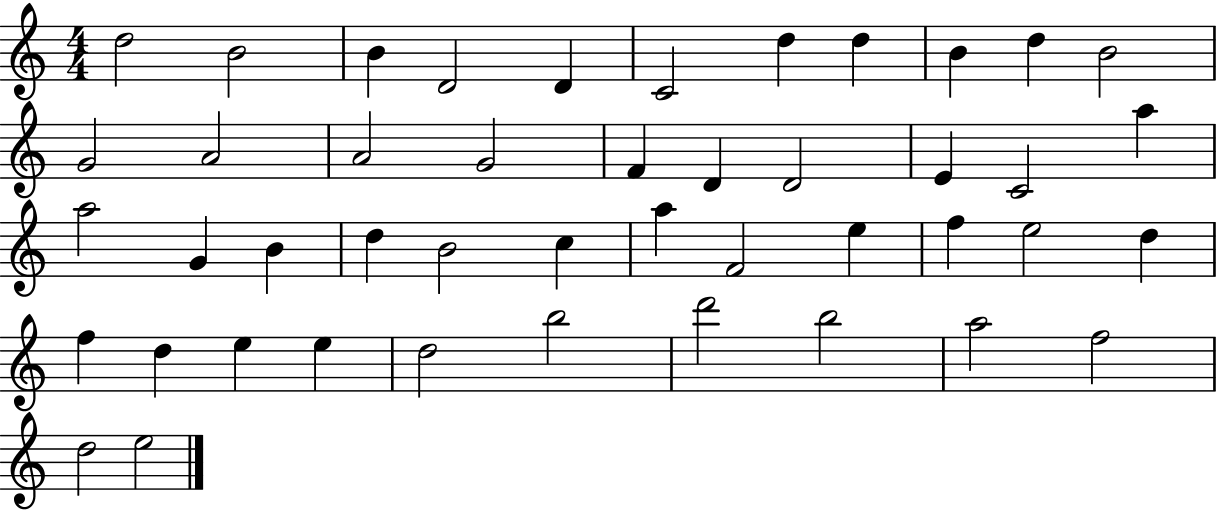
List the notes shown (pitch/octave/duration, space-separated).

D5/h B4/h B4/q D4/h D4/q C4/h D5/q D5/q B4/q D5/q B4/h G4/h A4/h A4/h G4/h F4/q D4/q D4/h E4/q C4/h A5/q A5/h G4/q B4/q D5/q B4/h C5/q A5/q F4/h E5/q F5/q E5/h D5/q F5/q D5/q E5/q E5/q D5/h B5/h D6/h B5/h A5/h F5/h D5/h E5/h